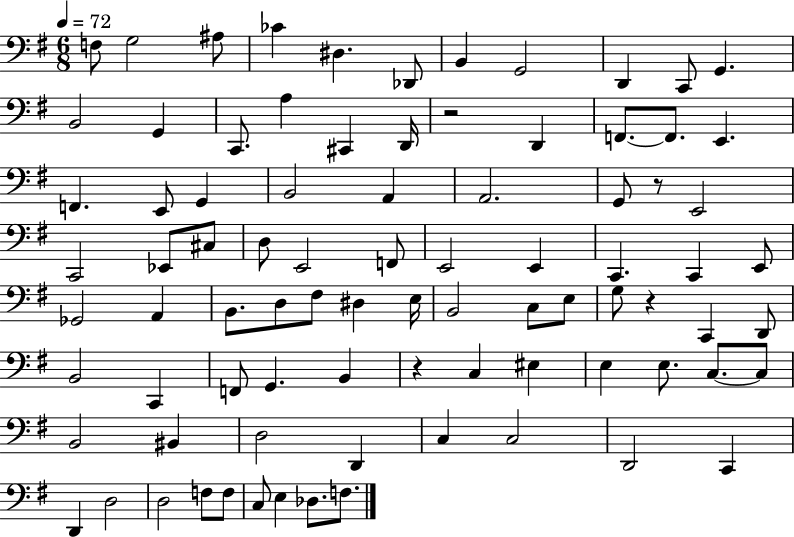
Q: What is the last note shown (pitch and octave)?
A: F3